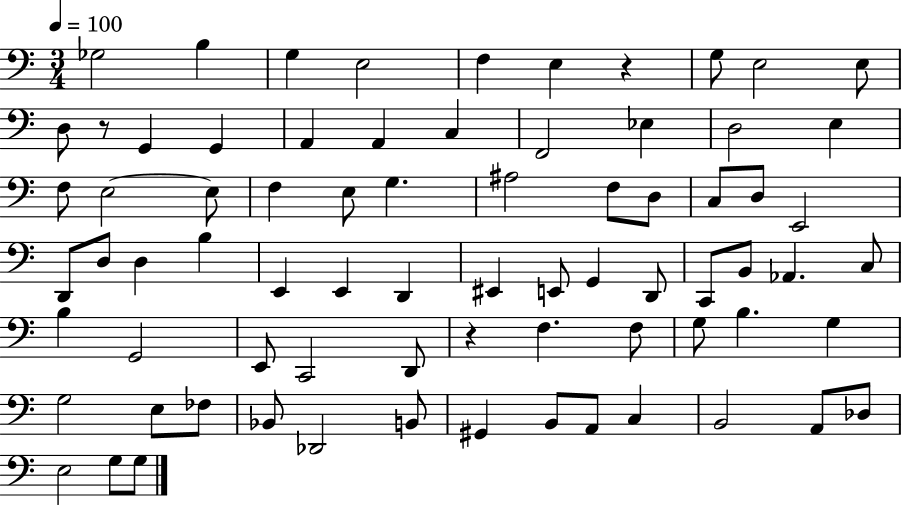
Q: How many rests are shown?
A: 3